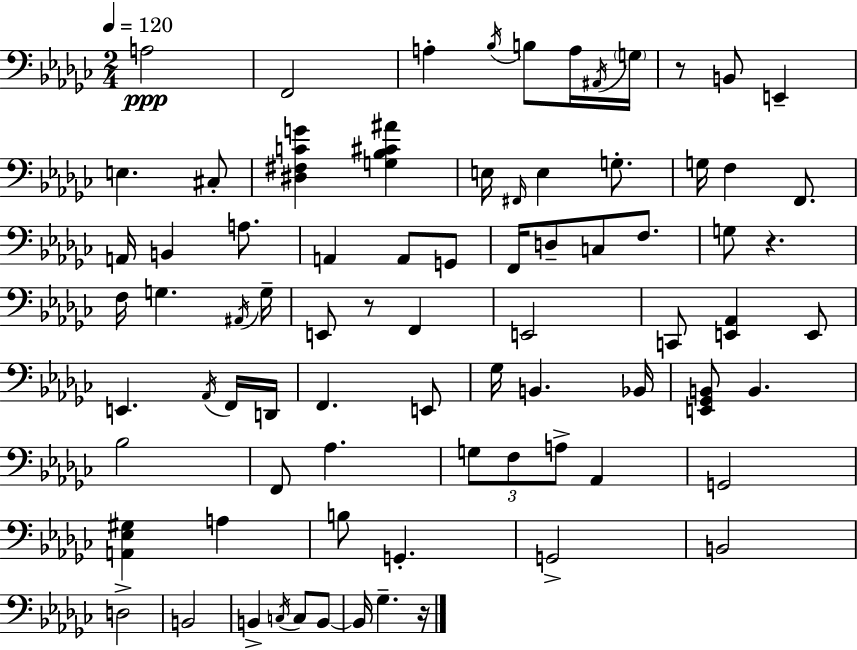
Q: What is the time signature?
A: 2/4